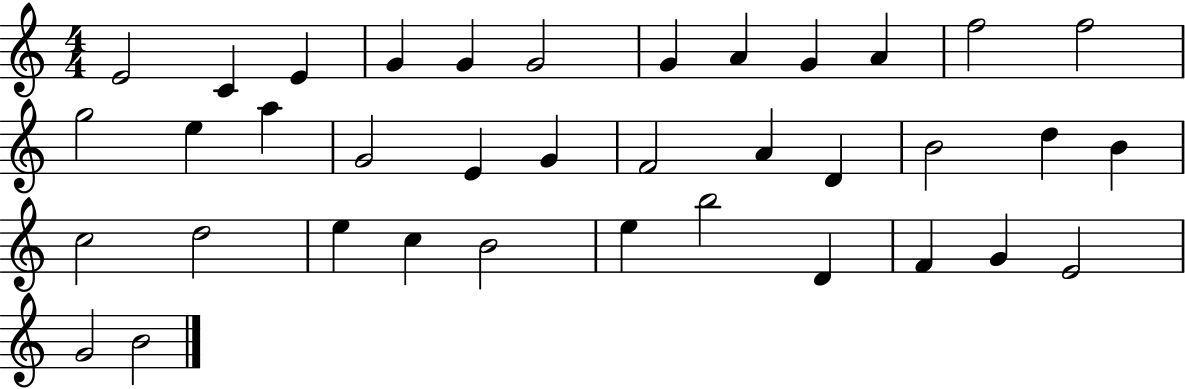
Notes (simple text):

E4/h C4/q E4/q G4/q G4/q G4/h G4/q A4/q G4/q A4/q F5/h F5/h G5/h E5/q A5/q G4/h E4/q G4/q F4/h A4/q D4/q B4/h D5/q B4/q C5/h D5/h E5/q C5/q B4/h E5/q B5/h D4/q F4/q G4/q E4/h G4/h B4/h